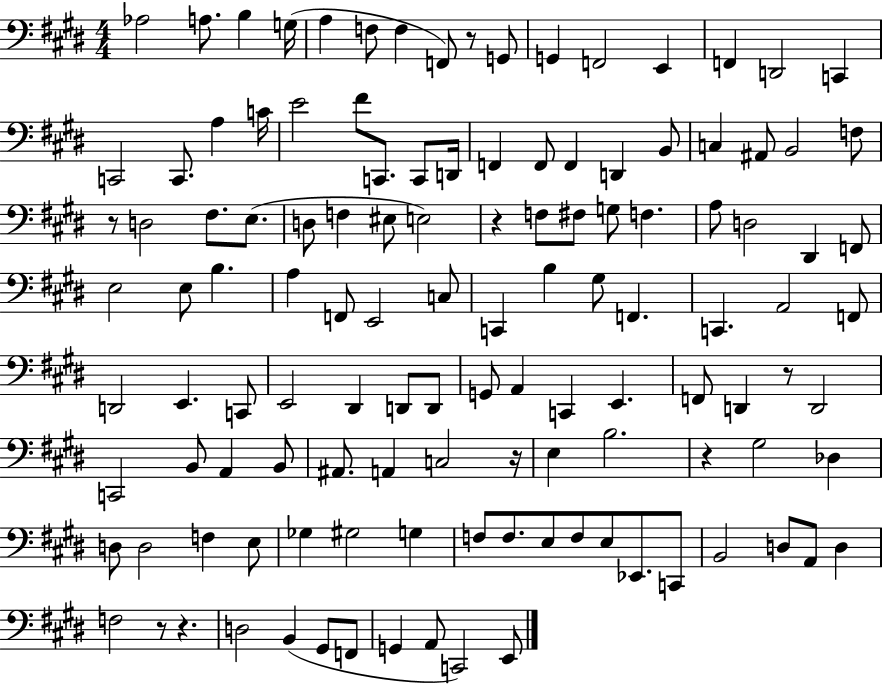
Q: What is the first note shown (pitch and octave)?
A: Ab3